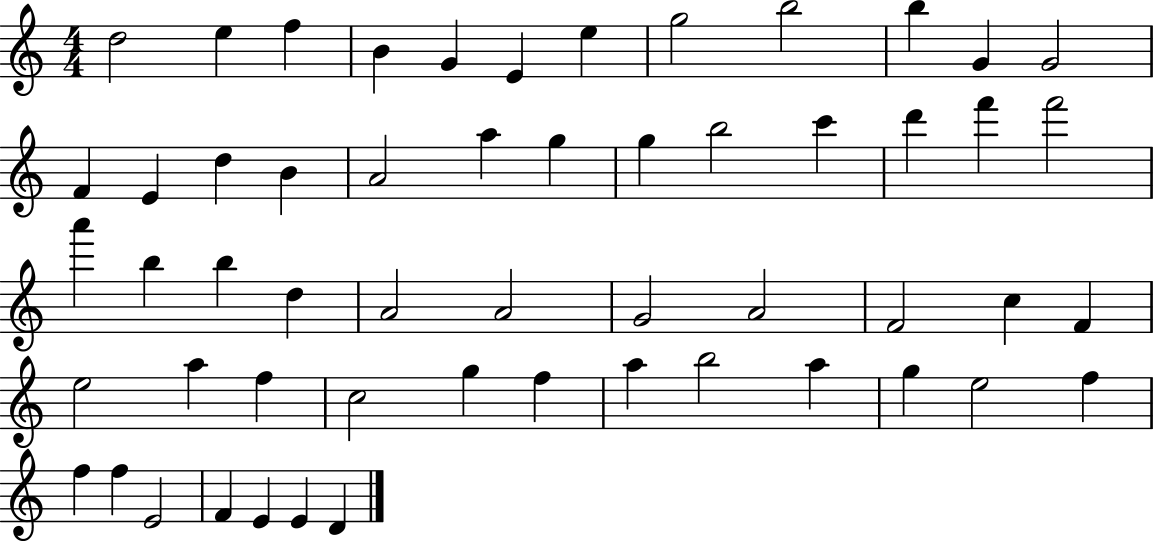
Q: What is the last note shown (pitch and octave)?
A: D4